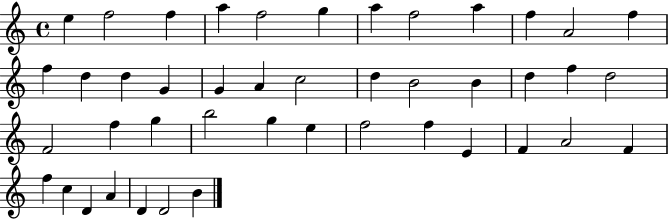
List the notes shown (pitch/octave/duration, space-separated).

E5/q F5/h F5/q A5/q F5/h G5/q A5/q F5/h A5/q F5/q A4/h F5/q F5/q D5/q D5/q G4/q G4/q A4/q C5/h D5/q B4/h B4/q D5/q F5/q D5/h F4/h F5/q G5/q B5/h G5/q E5/q F5/h F5/q E4/q F4/q A4/h F4/q F5/q C5/q D4/q A4/q D4/q D4/h B4/q